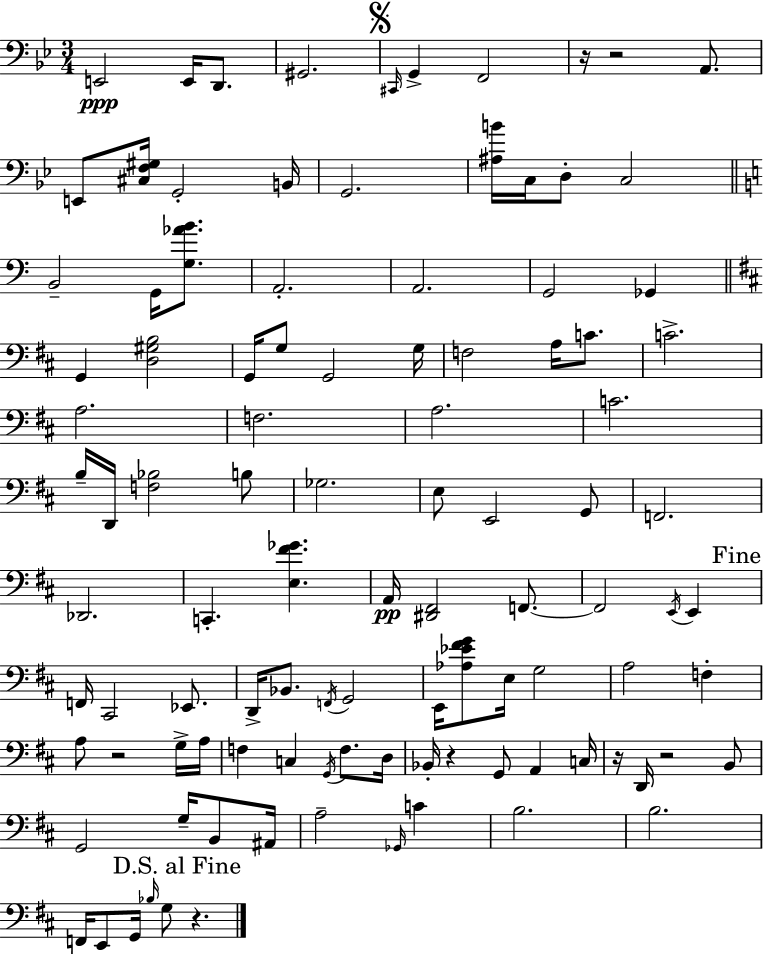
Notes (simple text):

E2/h E2/s D2/e. G#2/h. {C#2/s} G2/q F2/h R/s R/h A2/e. E2/e [C#3,F3,G#3]/s G2/h B2/s G2/h. [A#3,B4]/s C3/s D3/e C3/h B2/h G2/s [G3,Ab4,B4]/e. A2/h. A2/h. G2/h Gb2/q G2/q [D3,G#3,B3]/h G2/s G3/e G2/h G3/s F3/h A3/s C4/e. C4/h. A3/h. F3/h. A3/h. C4/h. B3/s D2/s [F3,Bb3]/h B3/e Gb3/h. E3/e E2/h G2/e F2/h. Db2/h. C2/q. [E3,F#4,Gb4]/q. A2/s [D#2,F#2]/h F2/e. F2/h {E2/s} E2/q F2/s C#2/h Eb2/e. D2/s Bb2/e. {F2/s} G2/h E2/s [Ab3,Eb4,F#4,G4]/e E3/s G3/h A3/h F3/q A3/e R/h G3/s A3/s F3/q C3/q {G2/s} F3/e. D3/s Bb2/s R/q G2/e A2/q C3/s R/s D2/s R/h B2/e G2/h G3/s B2/e A#2/s A3/h {Gb2/s} C4/q B3/h. B3/h. F2/s E2/e G2/s {Bb3/s} G3/e R/q.